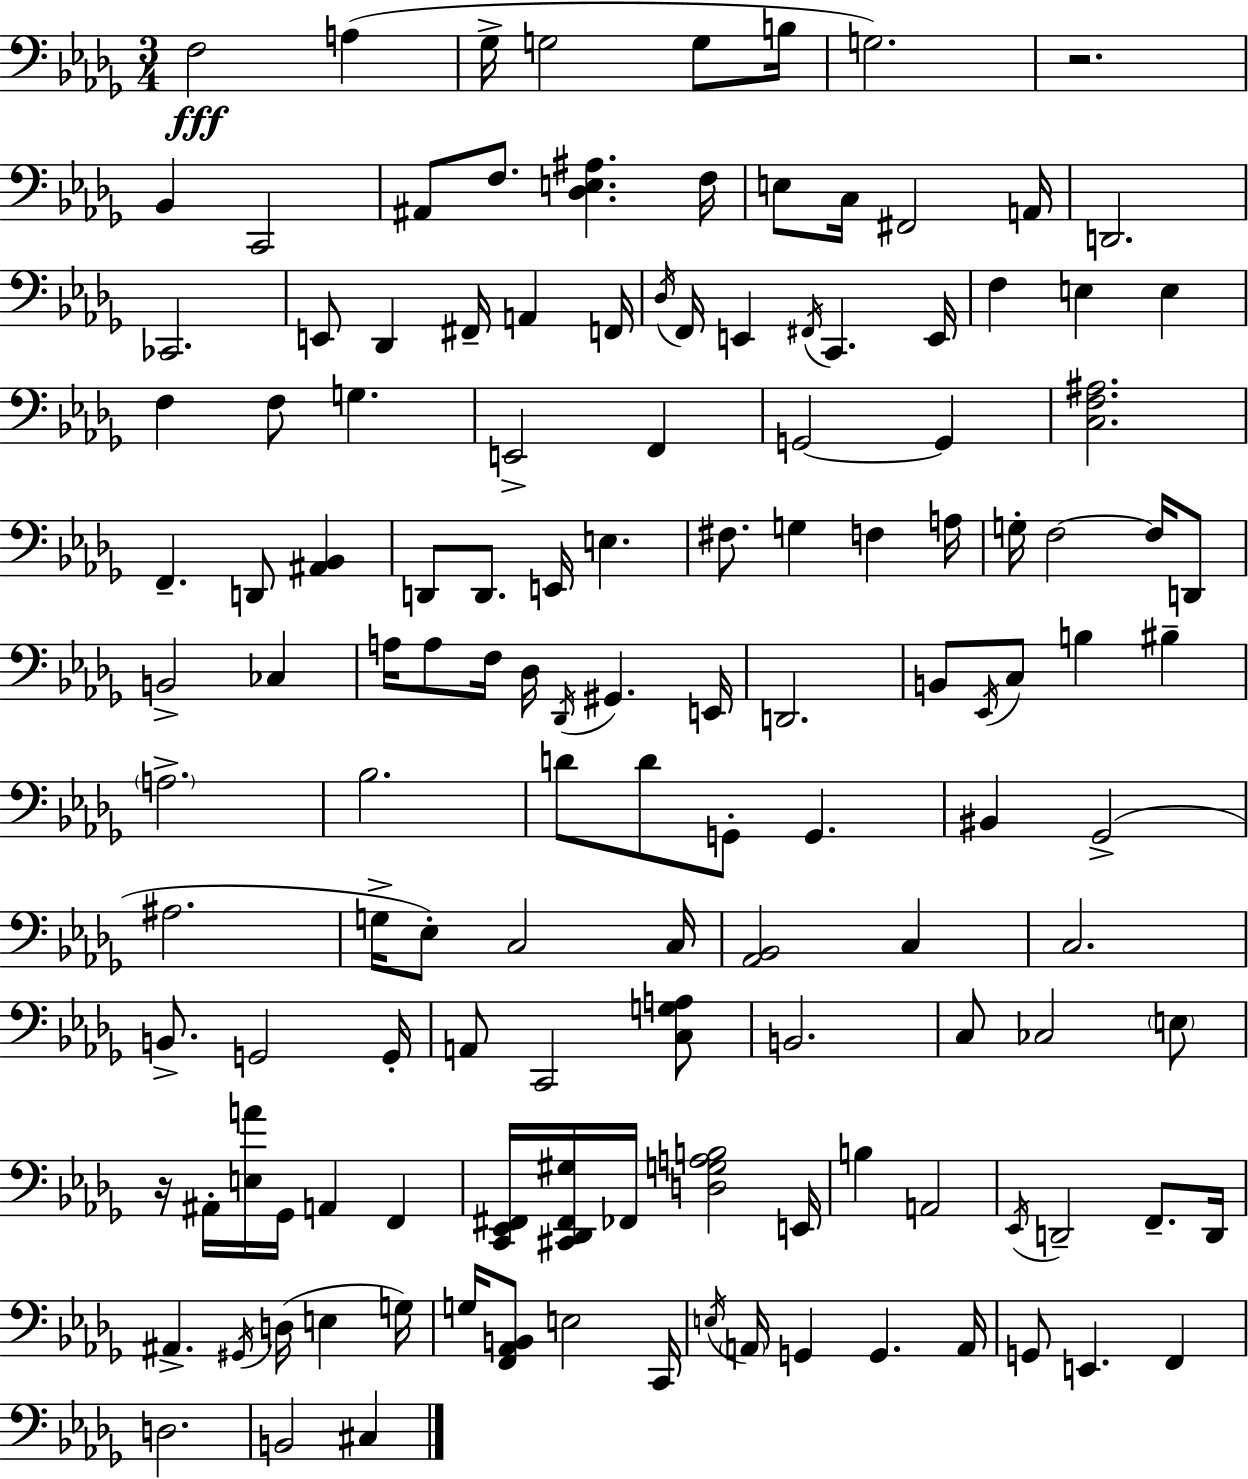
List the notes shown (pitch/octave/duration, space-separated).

F3/h A3/q Gb3/s G3/h G3/e B3/s G3/h. R/h. Bb2/q C2/h A#2/e F3/e. [Db3,E3,A#3]/q. F3/s E3/e C3/s F#2/h A2/s D2/h. Cb2/h. E2/e Db2/q F#2/s A2/q F2/s {Db3/s} F2/s E2/q {F#2/s} C2/q. E2/s F3/q E3/q E3/q F3/q F3/e G3/q. E2/h F2/q G2/h G2/q [C3,F3,A#3]/h. F2/q. D2/e [A#2,Bb2]/q D2/e D2/e. E2/s E3/q. F#3/e. G3/q F3/q A3/s G3/s F3/h F3/s D2/e B2/h Cb3/q A3/s A3/e F3/s Db3/s {Db2/s} G#2/q. E2/s D2/h. B2/e {Eb2/s} C3/e B3/q B#3/q A3/h. Bb3/h. D4/e D4/e G2/e G2/q. B#2/q Gb2/h A#3/h. G3/s Eb3/e C3/h C3/s [Ab2,Bb2]/h C3/q C3/h. B2/e. G2/h G2/s A2/e C2/h [C3,G3,A3]/e B2/h. C3/e Cb3/h E3/e R/s A#2/s [E3,A4]/s Gb2/s A2/q F2/q [C2,Eb2,F#2]/s [C#2,Db2,F#2,G#3]/s Fb2/s [D3,G3,A3,B3]/h E2/s B3/q A2/h {Eb2/s} D2/h F2/e. D2/s A#2/q. {G#2/s} D3/s E3/q G3/s G3/s [F2,Ab2,B2]/e E3/h C2/s {E3/s} A2/s G2/q G2/q. A2/s G2/e E2/q. F2/q D3/h. B2/h C#3/q